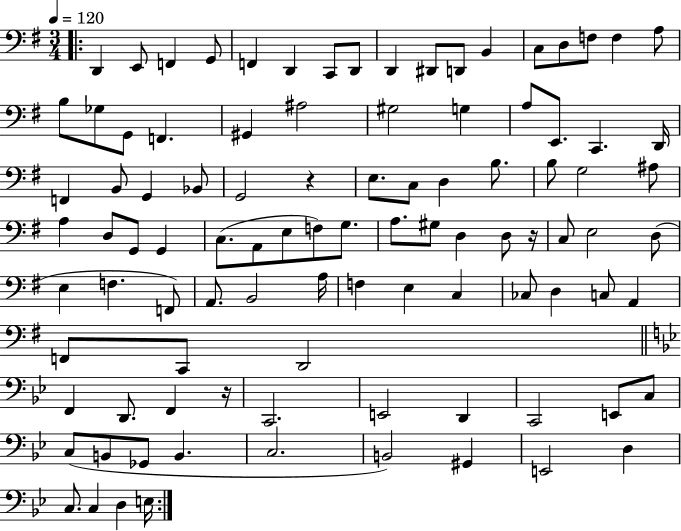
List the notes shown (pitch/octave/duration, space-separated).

D2/q E2/e F2/q G2/e F2/q D2/q C2/e D2/e D2/q D#2/e D2/e B2/q C3/e D3/e F3/e F3/q A3/e B3/e Gb3/e G2/e F2/q. G#2/q A#3/h G#3/h G3/q A3/e E2/e. C2/q. D2/s F2/q B2/e G2/q Bb2/e G2/h R/q E3/e. C3/e D3/q B3/e. B3/e G3/h A#3/e A3/q D3/e G2/e G2/q C3/e. A2/e E3/e F3/e G3/e. A3/e. G#3/e D3/q D3/e R/s C3/e E3/h D3/e E3/q F3/q. F2/e A2/e. B2/h A3/s F3/q E3/q C3/q Cb3/e D3/q C3/e A2/q F2/e C2/e D2/h F2/q D2/e. F2/q R/s C2/h. E2/h D2/q C2/h E2/e C3/e C3/e B2/e Gb2/e B2/q. C3/h. B2/h G#2/q E2/h D3/q C3/e. C3/q D3/q E3/s